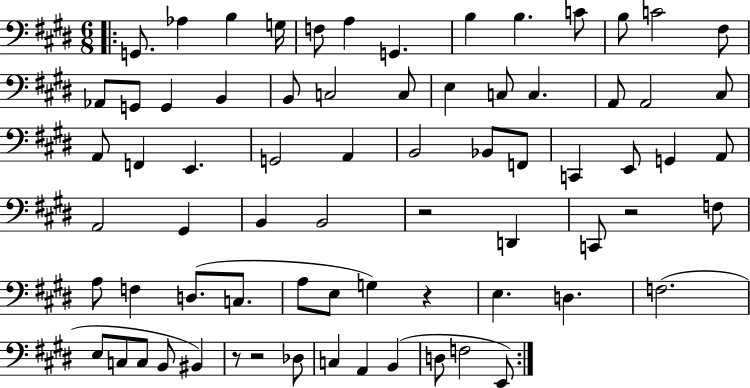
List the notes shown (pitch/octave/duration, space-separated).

G2/e. Ab3/q B3/q G3/s F3/e A3/q G2/q. B3/q B3/q. C4/e B3/e C4/h F#3/e Ab2/e G2/e G2/q B2/q B2/e C3/h C3/e E3/q C3/e C3/q. A2/e A2/h C#3/e A2/e F2/q E2/q. G2/h A2/q B2/h Bb2/e F2/e C2/q E2/e G2/q A2/e A2/h G#2/q B2/q B2/h R/h D2/q C2/e R/h F3/e A3/e F3/q D3/e. C3/e. A3/e E3/e G3/q R/q E3/q. D3/q. F3/h. E3/e C3/e C3/e B2/e B#2/q R/e R/h Db3/e C3/q A2/q B2/q D3/e F3/h E2/e